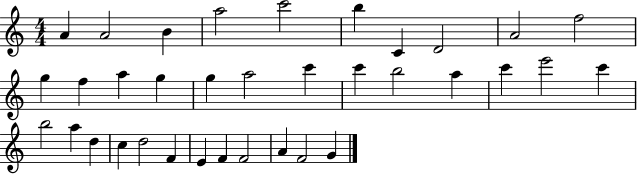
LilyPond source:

{
  \clef treble
  \numericTimeSignature
  \time 4/4
  \key c \major
  a'4 a'2 b'4 | a''2 c'''2 | b''4 c'4 d'2 | a'2 f''2 | \break g''4 f''4 a''4 g''4 | g''4 a''2 c'''4 | c'''4 b''2 a''4 | c'''4 e'''2 c'''4 | \break b''2 a''4 d''4 | c''4 d''2 f'4 | e'4 f'4 f'2 | a'4 f'2 g'4 | \break \bar "|."
}